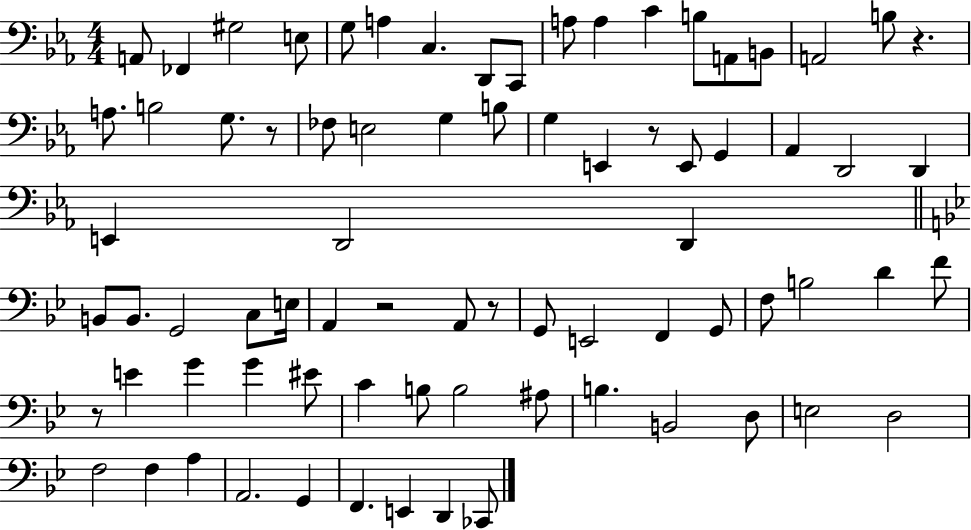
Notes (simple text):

A2/e Fb2/q G#3/h E3/e G3/e A3/q C3/q. D2/e C2/e A3/e A3/q C4/q B3/e A2/e B2/e A2/h B3/e R/q. A3/e. B3/h G3/e. R/e Fb3/e E3/h G3/q B3/e G3/q E2/q R/e E2/e G2/q Ab2/q D2/h D2/q E2/q D2/h D2/q B2/e B2/e. G2/h C3/e E3/s A2/q R/h A2/e R/e G2/e E2/h F2/q G2/e F3/e B3/h D4/q F4/e R/e E4/q G4/q G4/q E#4/e C4/q B3/e B3/h A#3/e B3/q. B2/h D3/e E3/h D3/h F3/h F3/q A3/q A2/h. G2/q F2/q. E2/q D2/q Cb2/e